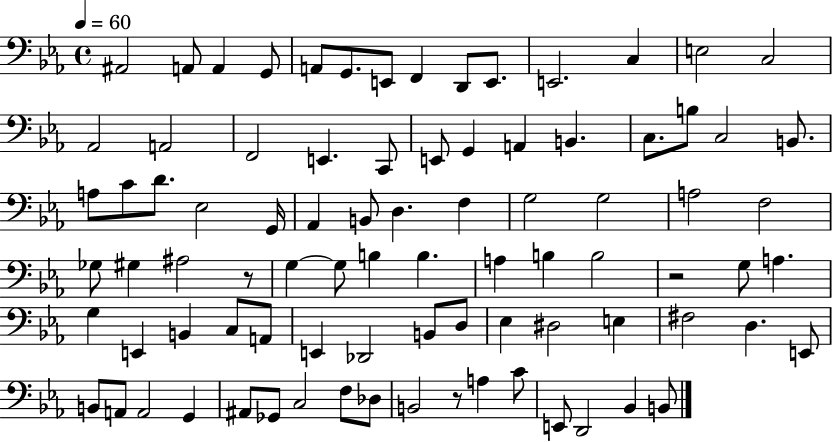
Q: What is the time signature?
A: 4/4